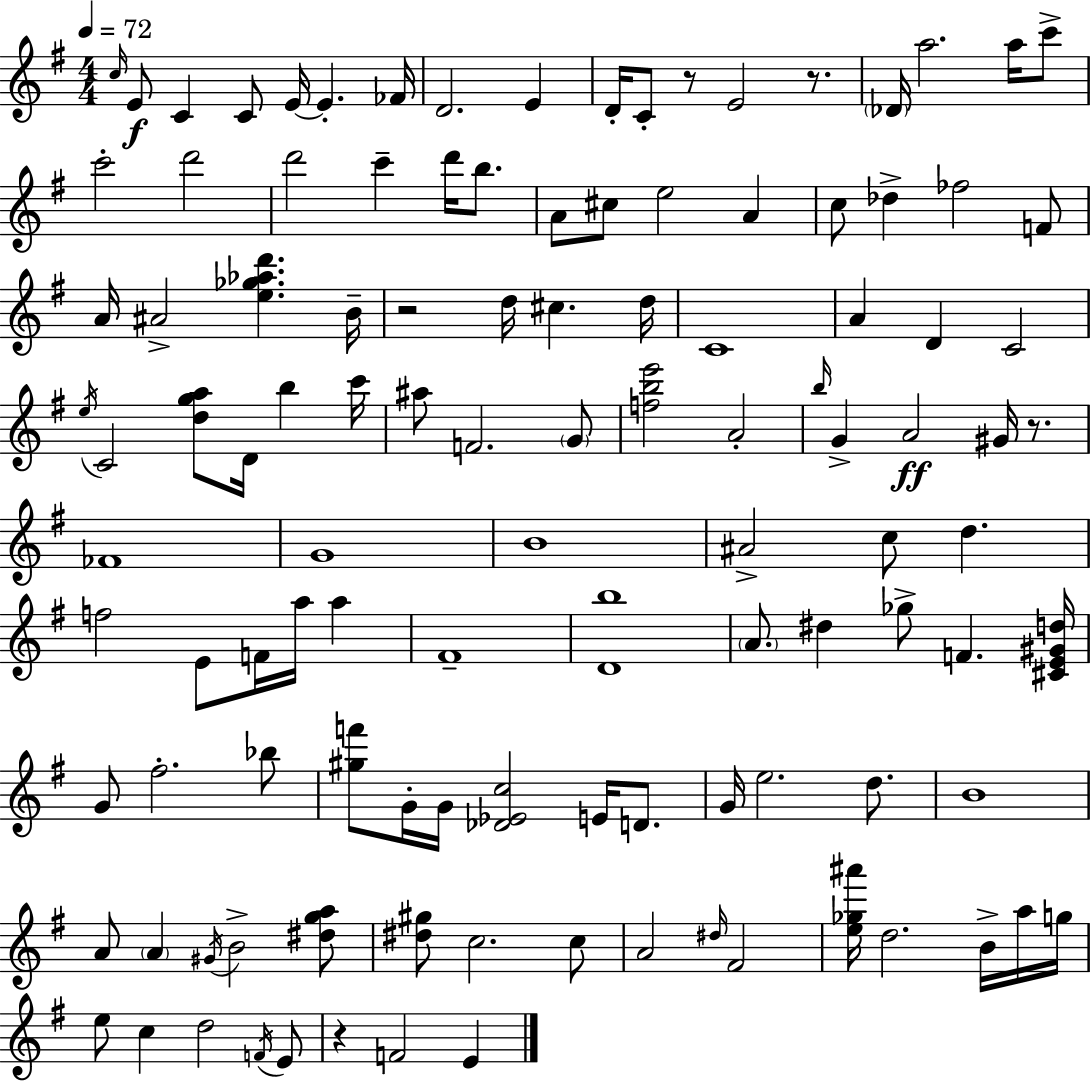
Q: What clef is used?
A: treble